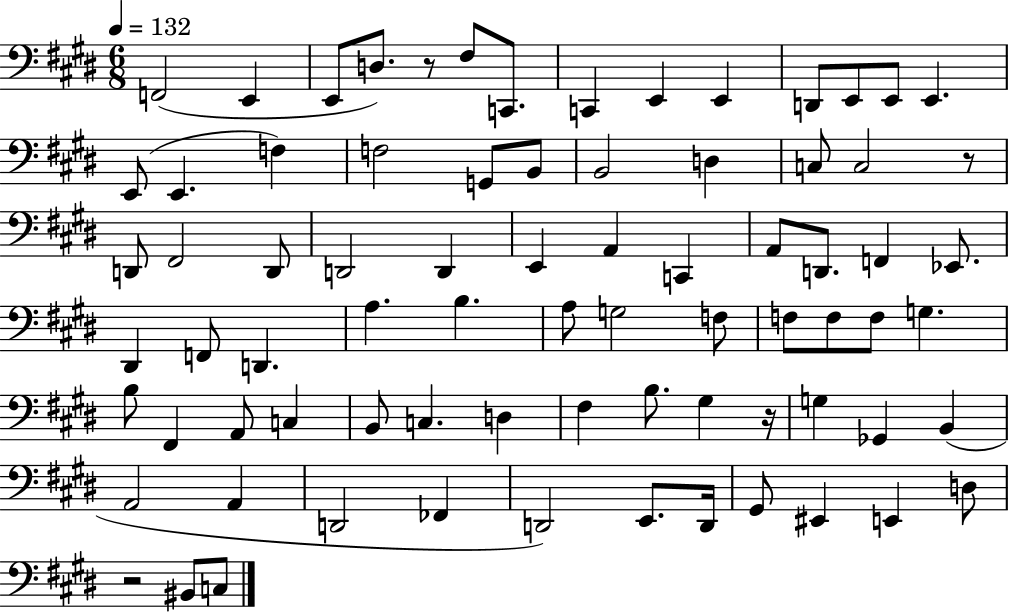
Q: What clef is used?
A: bass